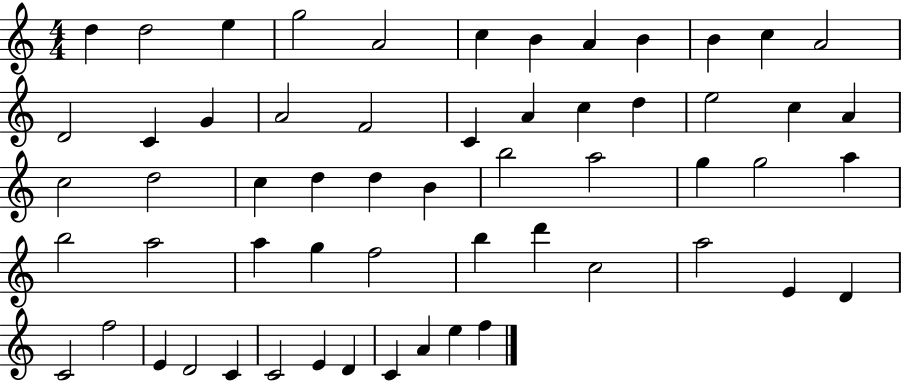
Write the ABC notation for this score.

X:1
T:
M:4/4
L:1/8
K:C
d2 d4 e2 | g4 A4 | c2 B2 A2 B2 | B2 c2 A4 |
D4 C2 G2 | A4 F4 | C2 A2 c2 d2 | e4 c2 A2 |
c4 d4 | c2 d2 d2 B2 | b4 a4 | g2 g4 a2 |
b4 a4 | a2 g2 f4 | b2 d'2 c4 | a4 E2 D2 |
C4 f4 | E2 D4 C2 | C4 E2 D2 | C2 A2 e2 f2 |]